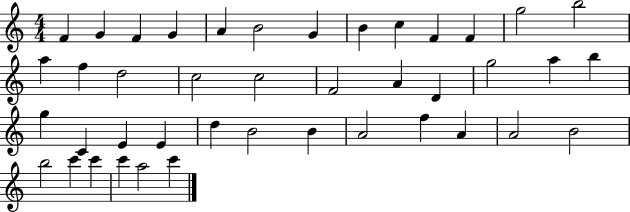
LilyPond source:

{
  \clef treble
  \numericTimeSignature
  \time 4/4
  \key c \major
  f'4 g'4 f'4 g'4 | a'4 b'2 g'4 | b'4 c''4 f'4 f'4 | g''2 b''2 | \break a''4 f''4 d''2 | c''2 c''2 | f'2 a'4 d'4 | g''2 a''4 b''4 | \break g''4 c'4 e'4 e'4 | d''4 b'2 b'4 | a'2 f''4 a'4 | a'2 b'2 | \break b''2 c'''4 c'''4 | c'''4 a''2 c'''4 | \bar "|."
}